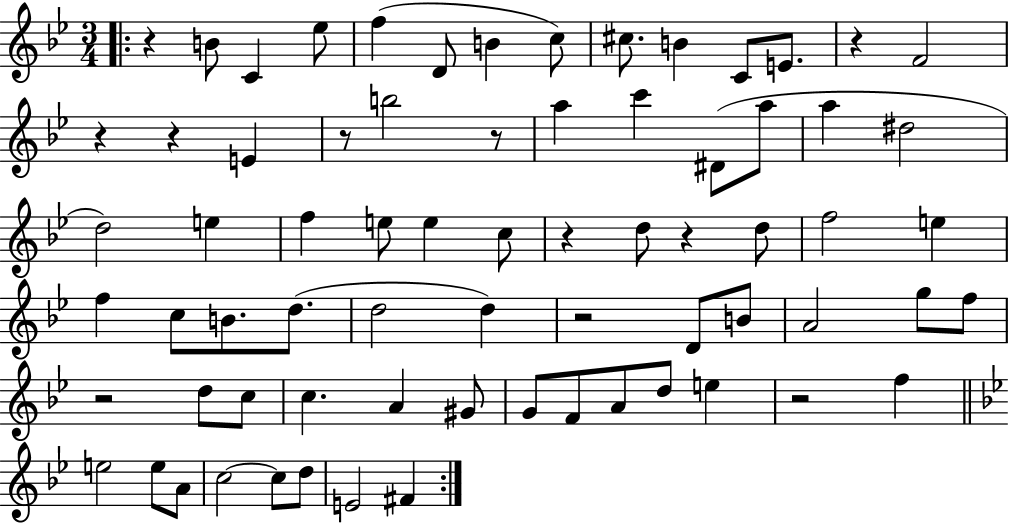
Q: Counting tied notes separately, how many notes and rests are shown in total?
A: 71